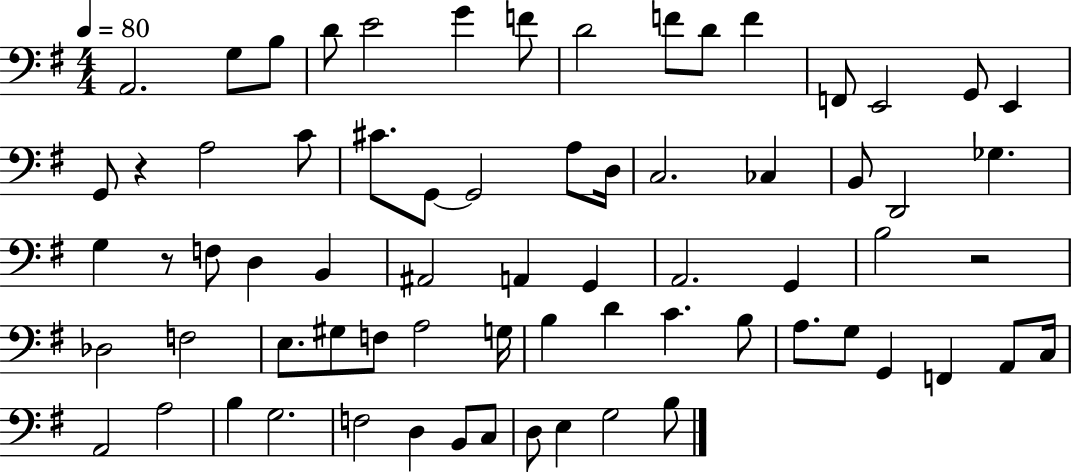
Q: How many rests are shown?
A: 3